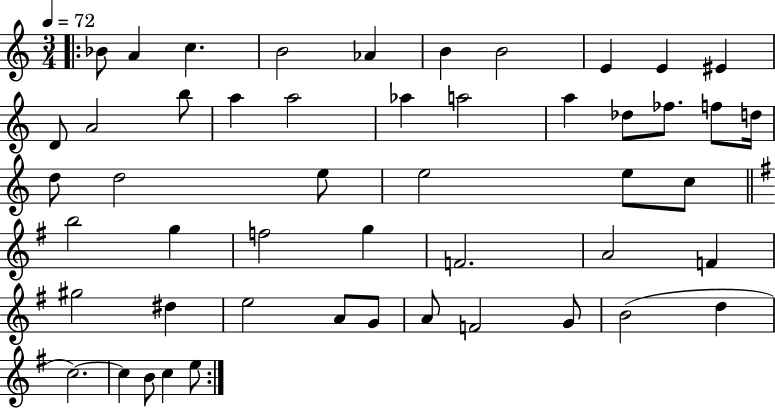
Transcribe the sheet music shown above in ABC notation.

X:1
T:
M:3/4
L:1/8
Q:1/4=72
K:C
|: _B A2 c3 | B4 _A2 | B2 B4 | E2 E2 ^E2 |
D A4 b | a2 a4 | _a2 =a4 | a2 _d _f3/2 =f =d/2 |
d d4 e | e4 e c ||
K:G
b4 g2 | =f4 g2 | =F6 | A4 =F2 |
^g4 ^d2 | e4 A G | A =F4 G | (B4 d2 |
c6-) | c2 B c2 e :|